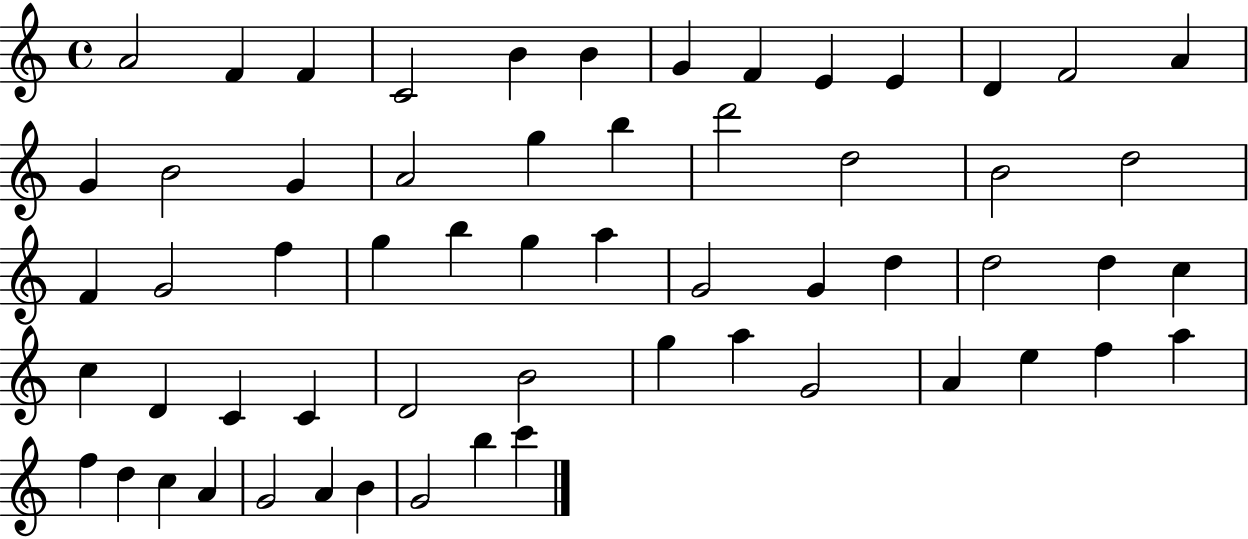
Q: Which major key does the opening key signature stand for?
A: C major